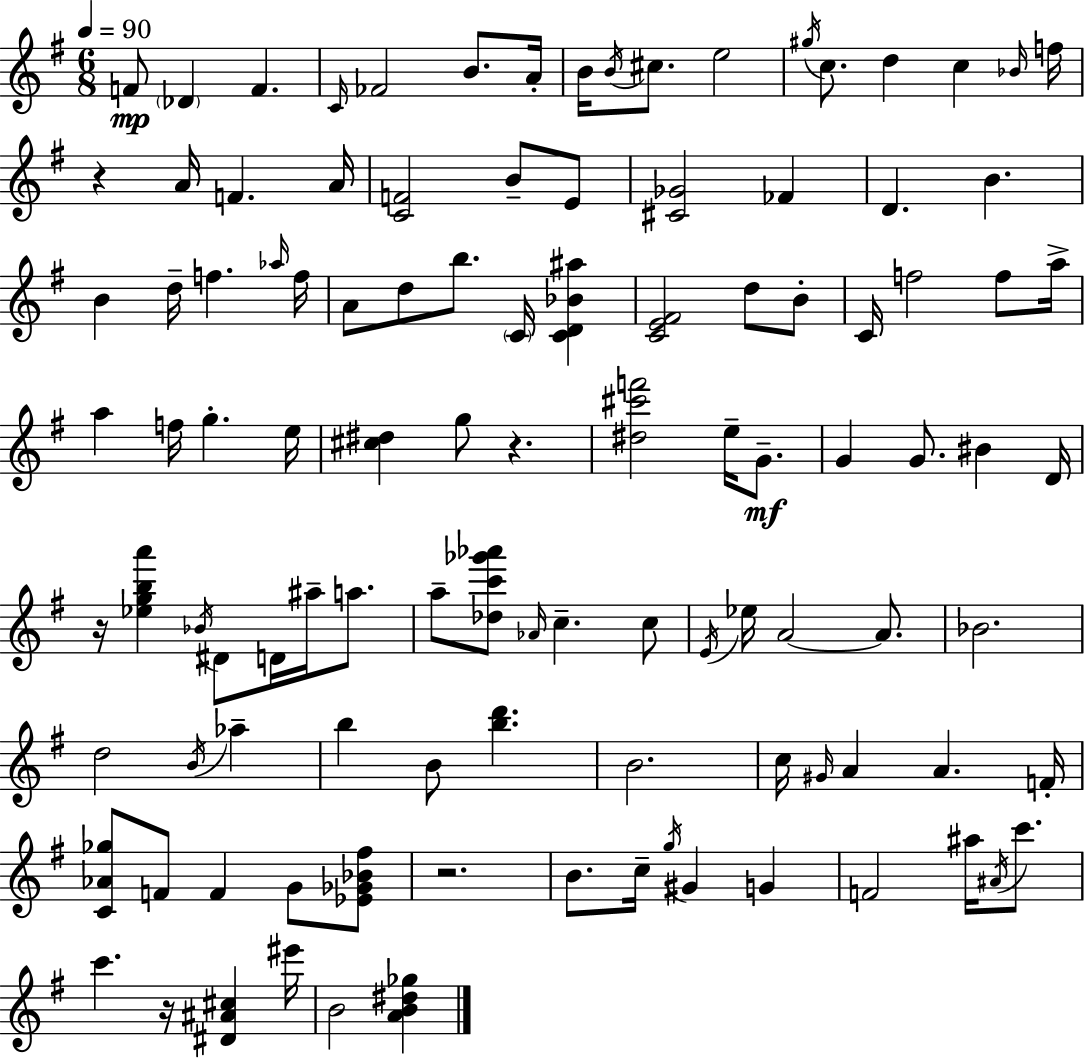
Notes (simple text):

F4/e Db4/q F4/q. {C4/s} Fb4/h B4/e. A4/s B4/s {B4/s} C#5/e. E5/h {G#5/s} C5/e. D5/q C5/q {Bb4/s} F5/s R/q A4/s F4/q. A4/s [C4,F4]/h B4/e E4/e [C#4,Gb4]/h Fb4/q D4/q. B4/q. B4/q D5/s F5/q. {Ab5/s} F5/s A4/e D5/e B5/e. C4/s [C4,D4,Bb4,A#5]/q [C4,E4,F#4]/h D5/e B4/e C4/s F5/h F5/e A5/s A5/q F5/s G5/q. E5/s [C#5,D#5]/q G5/e R/q. [D#5,C#6,F6]/h E5/s G4/e. G4/q G4/e. B#4/q D4/s R/s [Eb5,G5,B5,A6]/q {Bb4/s} D#4/e D4/s A#5/s A5/e. A5/e [Db5,C6,Gb6,Ab6]/e {Ab4/s} C5/q. C5/e {E4/s} Eb5/s A4/h A4/e. Bb4/h. D5/h {B4/s} Ab5/q B5/q B4/e [B5,D6]/q. B4/h. C5/s {G#4/s} A4/q A4/q. F4/s [C4,Ab4,Gb5]/e F4/e F4/q G4/e [Eb4,Gb4,Bb4,F#5]/e R/h. B4/e. C5/s {G5/s} G#4/q G4/q F4/h A#5/s {A#4/s} C6/e. C6/q. R/s [D#4,A#4,C#5]/q E#6/s B4/h [A4,B4,D#5,Gb5]/q